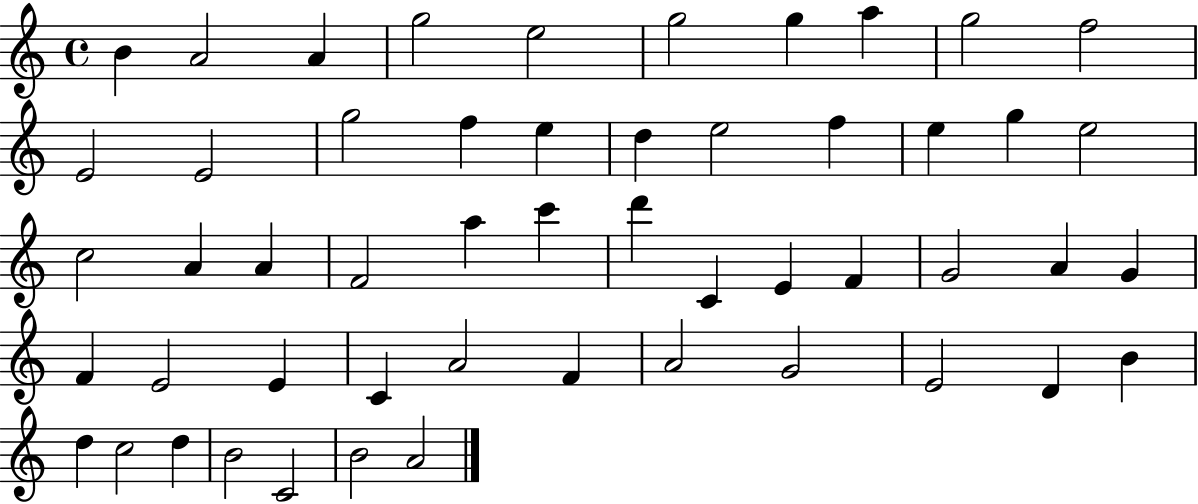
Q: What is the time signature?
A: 4/4